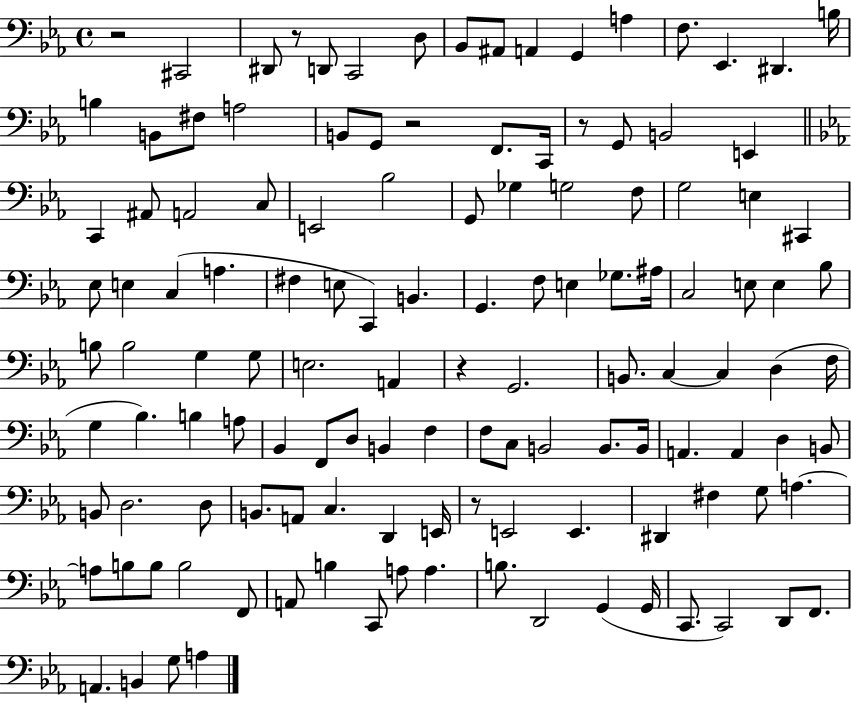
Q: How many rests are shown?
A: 6